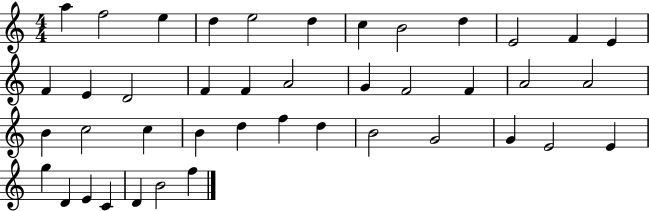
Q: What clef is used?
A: treble